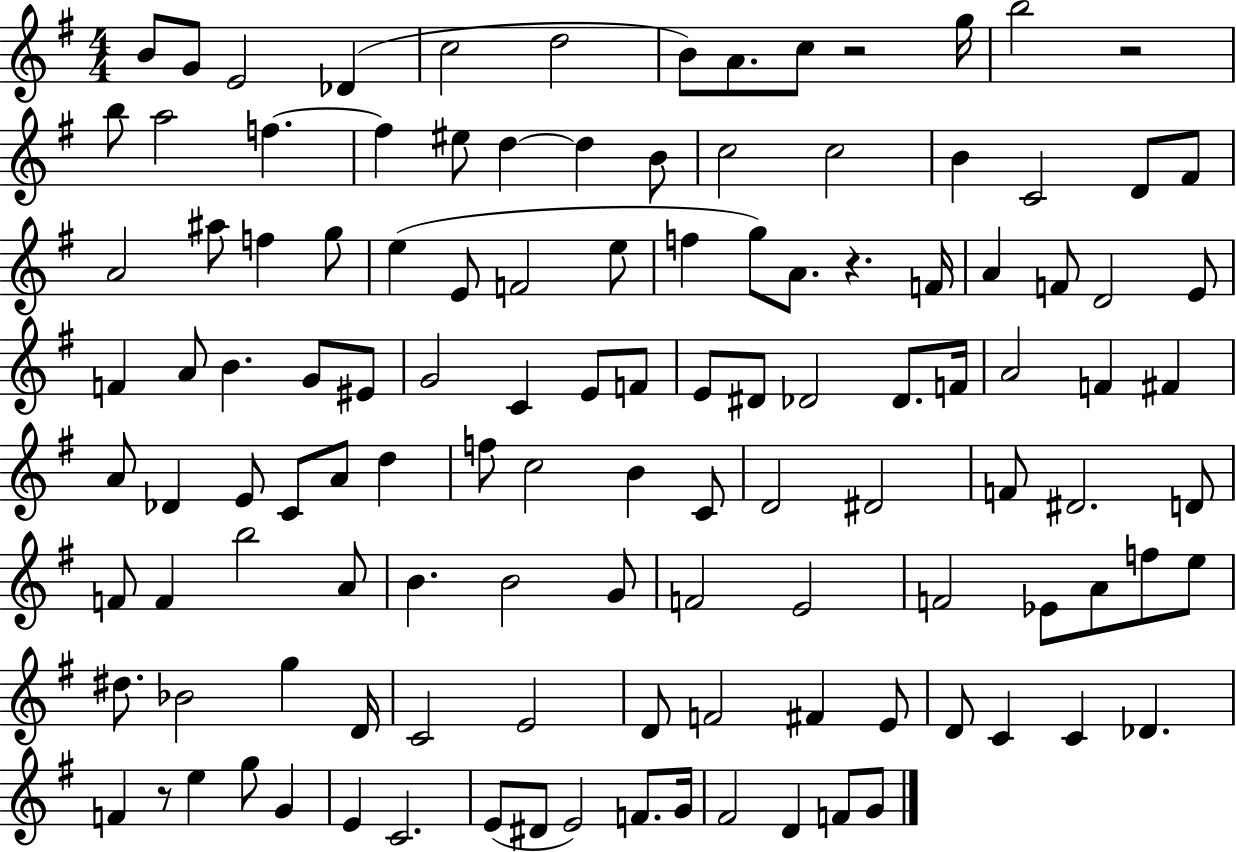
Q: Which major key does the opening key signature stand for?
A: G major